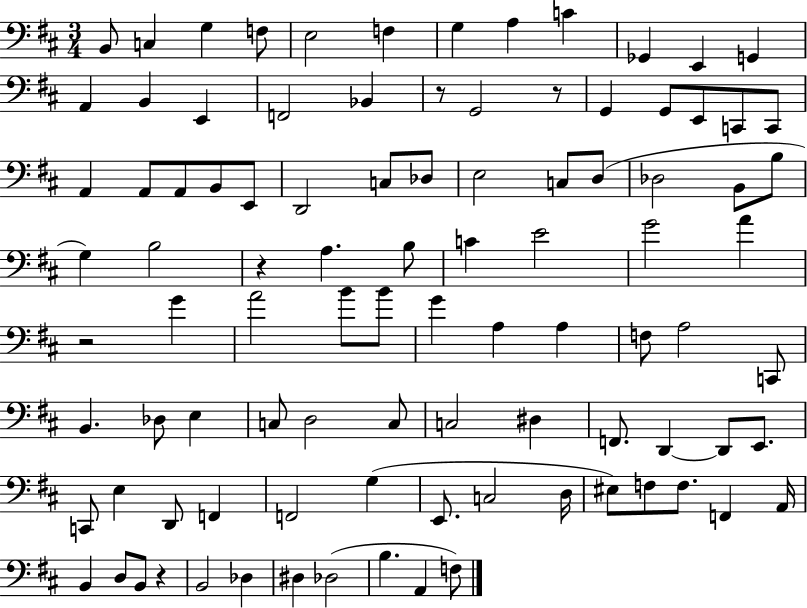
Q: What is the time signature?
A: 3/4